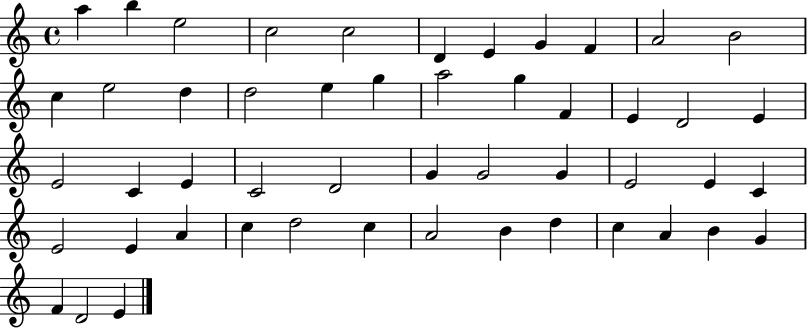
{
  \clef treble
  \time 4/4
  \defaultTimeSignature
  \key c \major
  a''4 b''4 e''2 | c''2 c''2 | d'4 e'4 g'4 f'4 | a'2 b'2 | \break c''4 e''2 d''4 | d''2 e''4 g''4 | a''2 g''4 f'4 | e'4 d'2 e'4 | \break e'2 c'4 e'4 | c'2 d'2 | g'4 g'2 g'4 | e'2 e'4 c'4 | \break e'2 e'4 a'4 | c''4 d''2 c''4 | a'2 b'4 d''4 | c''4 a'4 b'4 g'4 | \break f'4 d'2 e'4 | \bar "|."
}